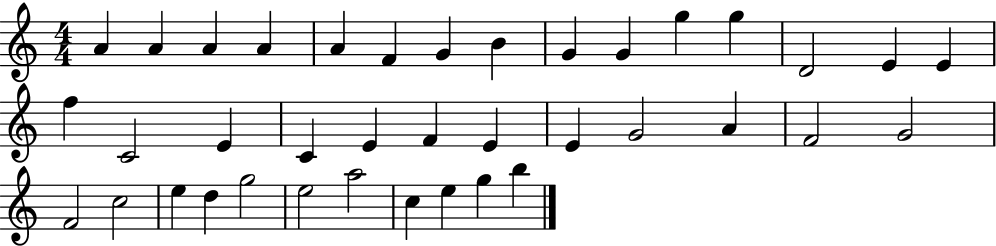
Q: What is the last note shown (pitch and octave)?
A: B5